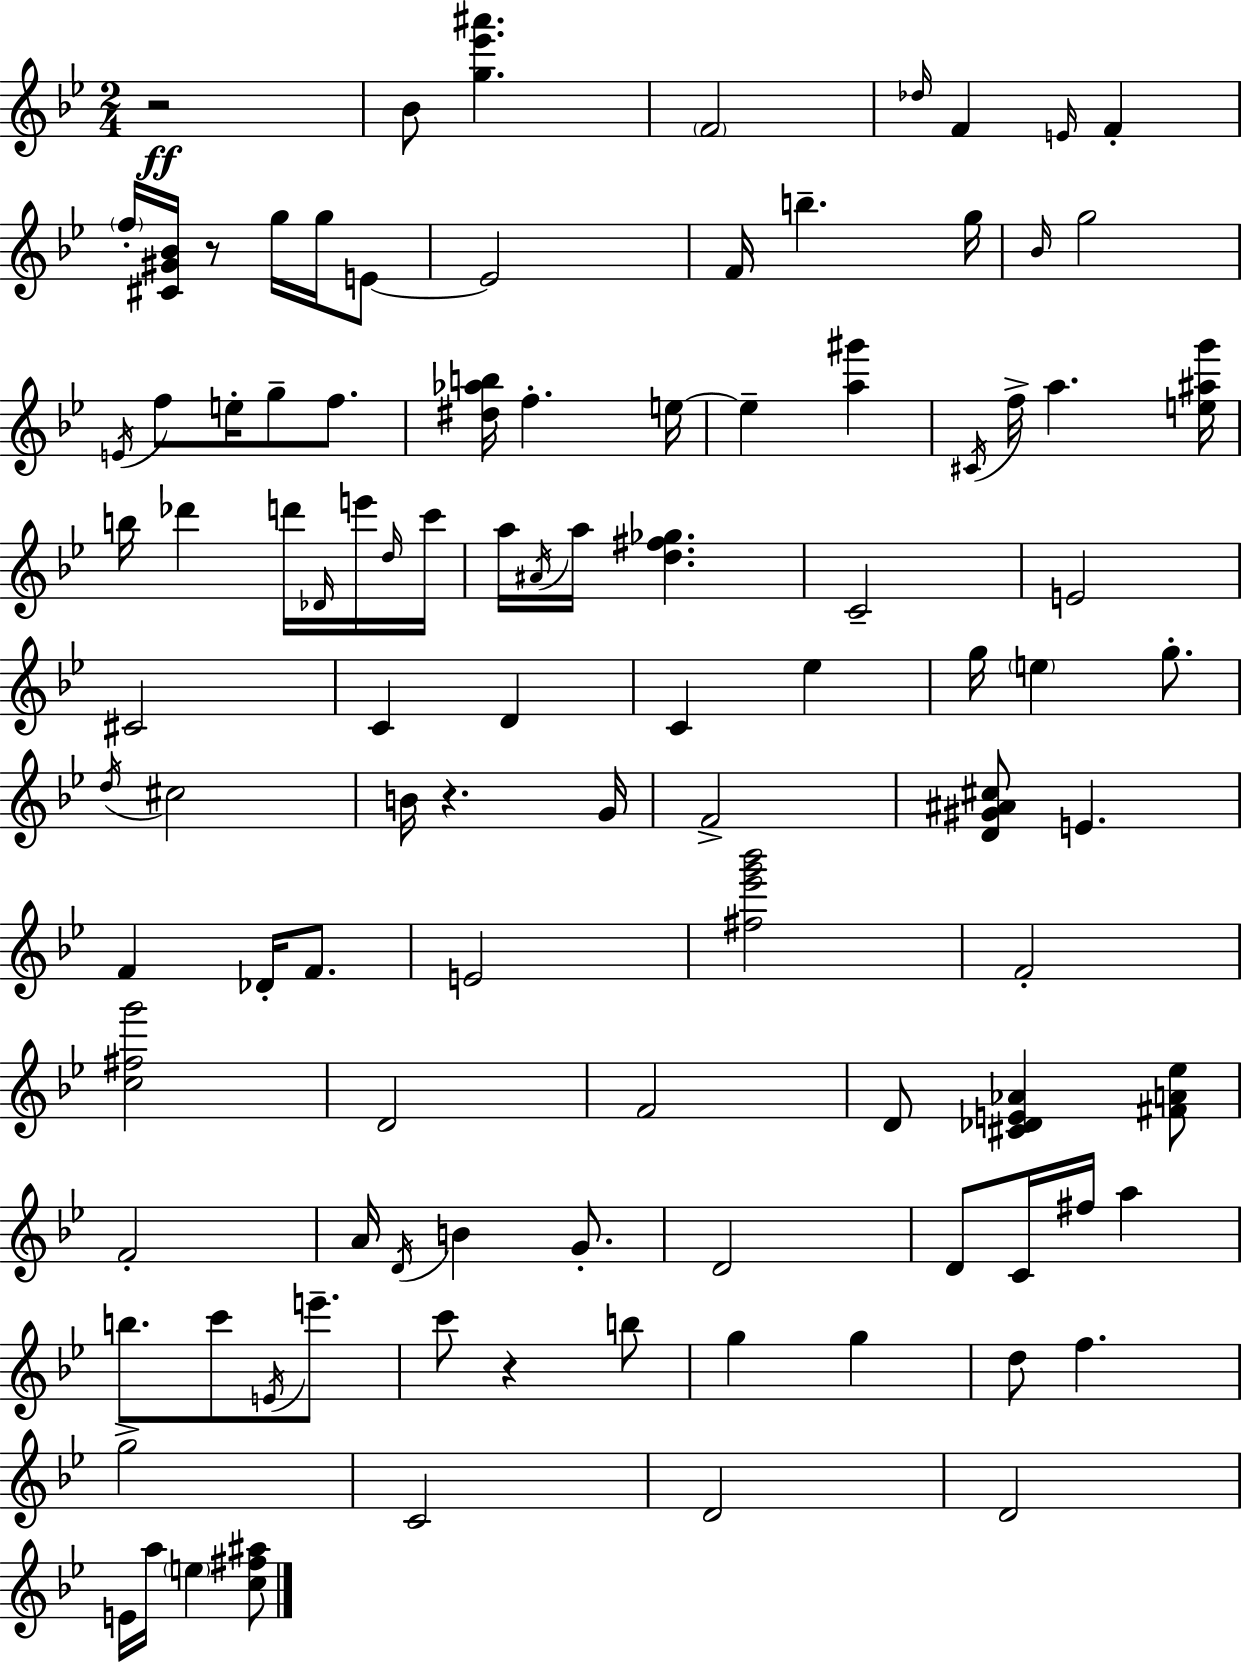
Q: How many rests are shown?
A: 4